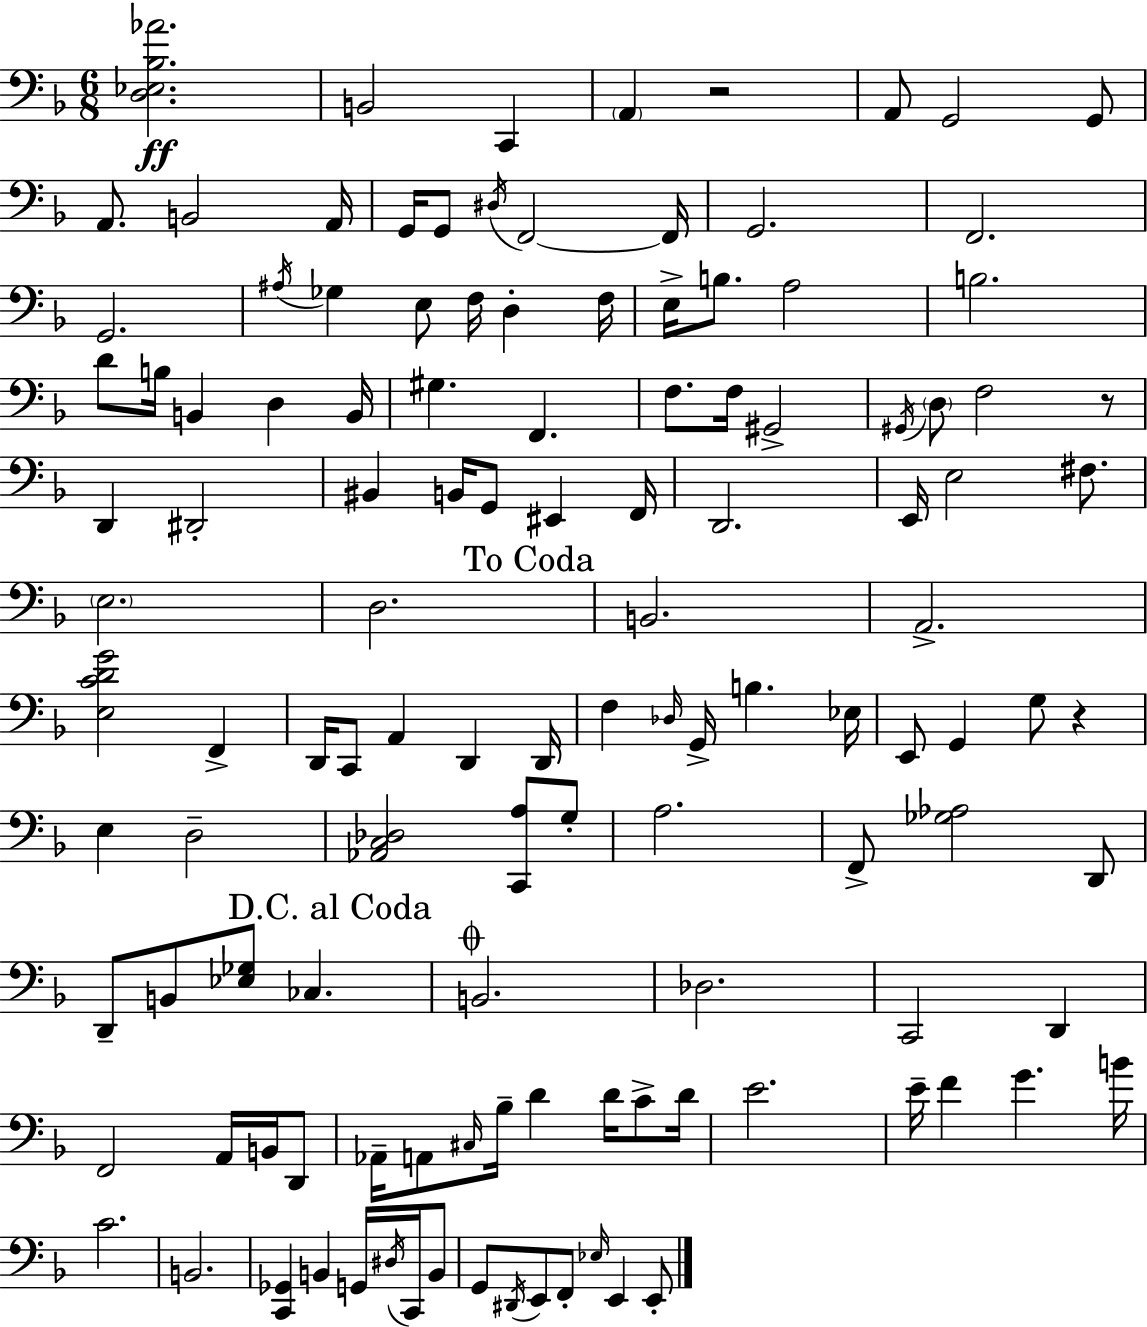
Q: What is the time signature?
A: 6/8